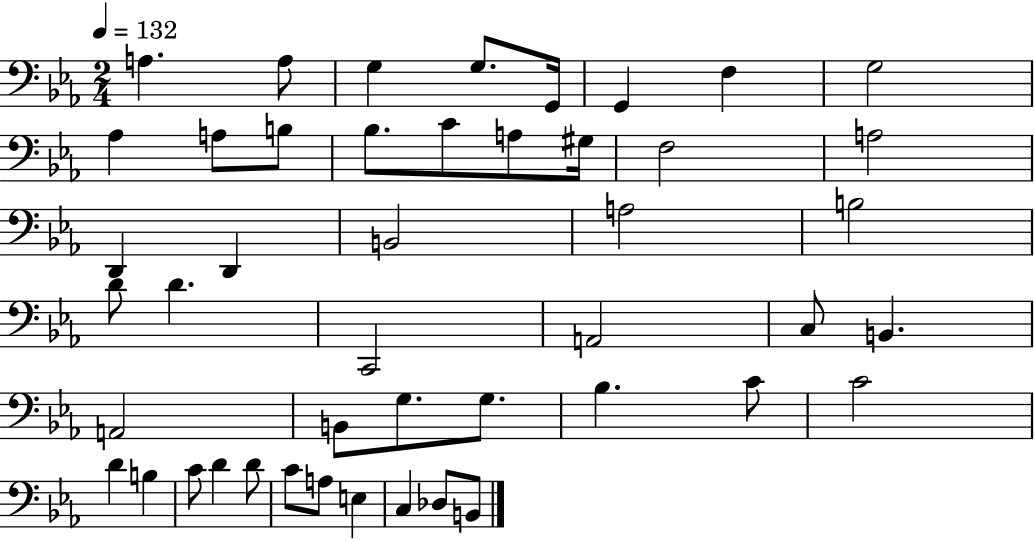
{
  \clef bass
  \numericTimeSignature
  \time 2/4
  \key ees \major
  \tempo 4 = 132
  a4. a8 | g4 g8. g,16 | g,4 f4 | g2 | \break aes4 a8 b8 | bes8. c'8 a8 gis16 | f2 | a2 | \break d,4 d,4 | b,2 | a2 | b2 | \break d'8 d'4. | c,2 | a,2 | c8 b,4. | \break a,2 | b,8 g8. g8. | bes4. c'8 | c'2 | \break d'4 b4 | c'8 d'4 d'8 | c'8 a8 e4 | c4 des8 b,8 | \break \bar "|."
}